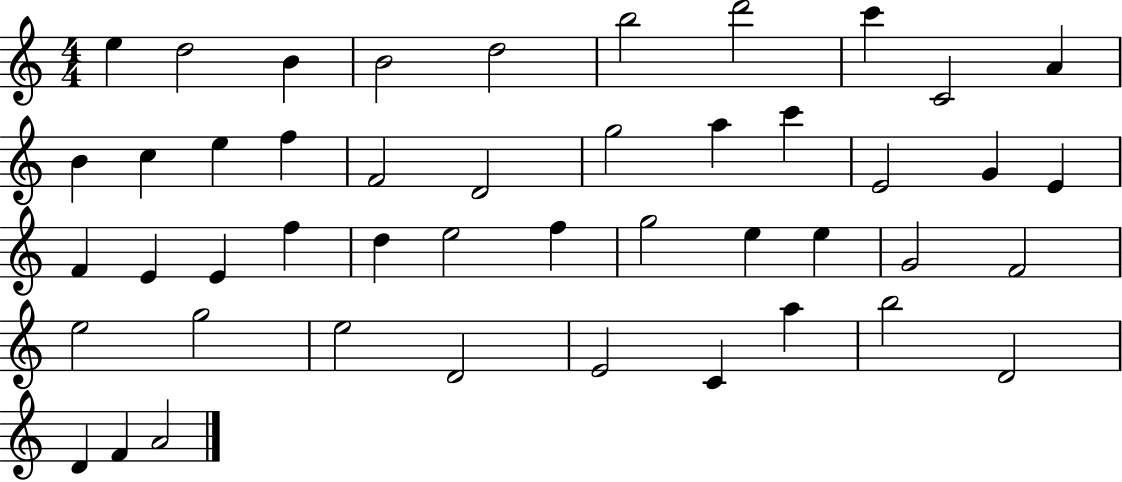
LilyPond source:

{
  \clef treble
  \numericTimeSignature
  \time 4/4
  \key c \major
  e''4 d''2 b'4 | b'2 d''2 | b''2 d'''2 | c'''4 c'2 a'4 | \break b'4 c''4 e''4 f''4 | f'2 d'2 | g''2 a''4 c'''4 | e'2 g'4 e'4 | \break f'4 e'4 e'4 f''4 | d''4 e''2 f''4 | g''2 e''4 e''4 | g'2 f'2 | \break e''2 g''2 | e''2 d'2 | e'2 c'4 a''4 | b''2 d'2 | \break d'4 f'4 a'2 | \bar "|."
}